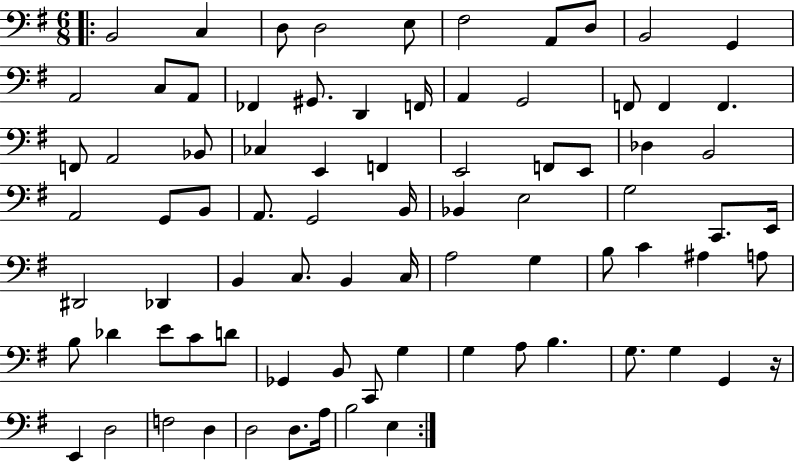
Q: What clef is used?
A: bass